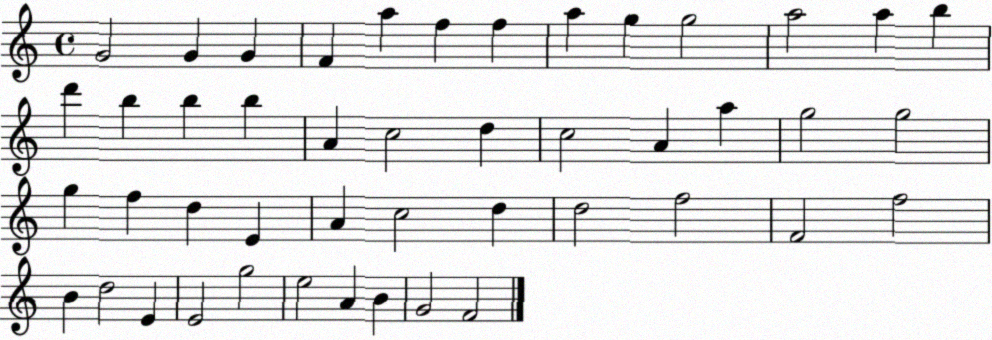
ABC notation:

X:1
T:
M:C
L:1/8
K:C
G4 G2 G2 | F2 a2 f2 f2 | a2 g2 g4 | a4 a2 b2 |
d'2 b2 b2 b2 | A2 c4 d2 | c4 A2 a2 | g4 g4 |
g2 f2 d2 E2 | A2 c4 d2 | d4 f4 | F4 f4 |
B2 d4 E2 | E4 g4 | e4 A2 B2 | G4 F4 |]